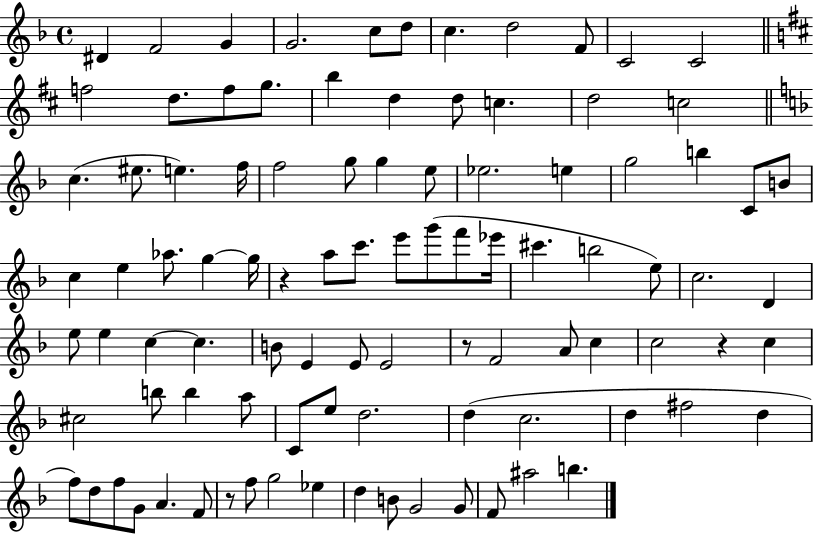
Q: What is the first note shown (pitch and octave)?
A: D#4